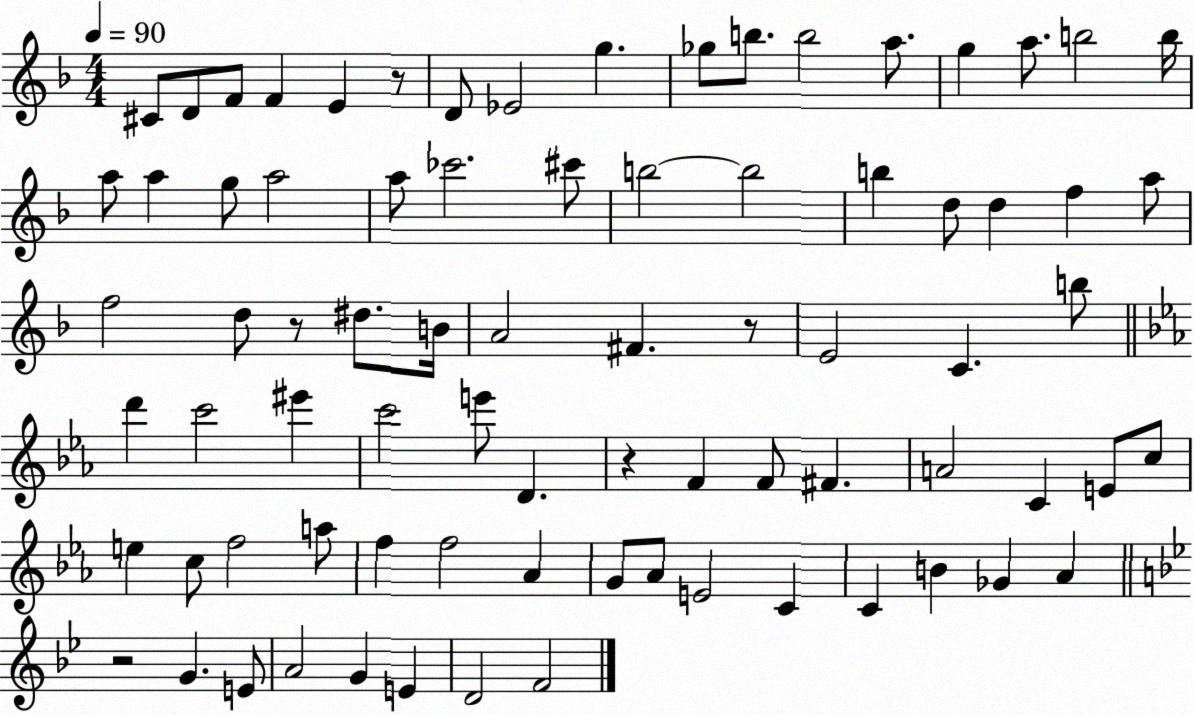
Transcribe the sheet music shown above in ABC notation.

X:1
T:
M:4/4
L:1/8
Q:1/4=90
K:F
^C D F F2 E2 z | D _E4 g3 | _g =b3/2 =b4 a3/2 | g2 a3/2 =b4 =b/2 |
a a2 g a4 | a _c'6 ^c' | =b4- =b4 | =b2 d d2 f2 a |
f4 d z ^d3/2 =B/2 | A4 ^F3 z | E4 C3 =b ||
K:Eb
d'2 c'4 ^e'2 | c'4 =e' D3 | z2 F2 F ^F3 | =A4 C2 =E c |
=e2 c f4 =a | f2 f4 A2 | G A =E4 C2 | C2 =B2 _G2 A2 ||
K:Bb
z4 G3 =E | A4 G2 =E2 | D4 F4 |]